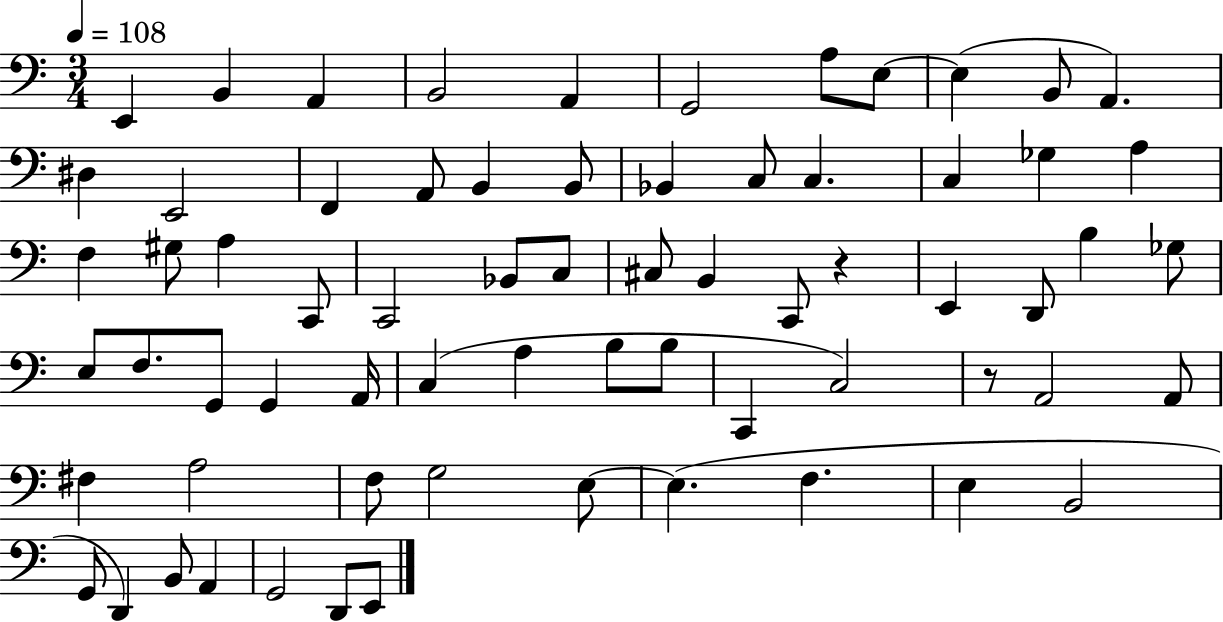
E2/q B2/q A2/q B2/h A2/q G2/h A3/e E3/e E3/q B2/e A2/q. D#3/q E2/h F2/q A2/e B2/q B2/e Bb2/q C3/e C3/q. C3/q Gb3/q A3/q F3/q G#3/e A3/q C2/e C2/h Bb2/e C3/e C#3/e B2/q C2/e R/q E2/q D2/e B3/q Gb3/e E3/e F3/e. G2/e G2/q A2/s C3/q A3/q B3/e B3/e C2/q C3/h R/e A2/h A2/e F#3/q A3/h F3/e G3/h E3/e E3/q. F3/q. E3/q B2/h G2/e D2/q B2/e A2/q G2/h D2/e E2/e